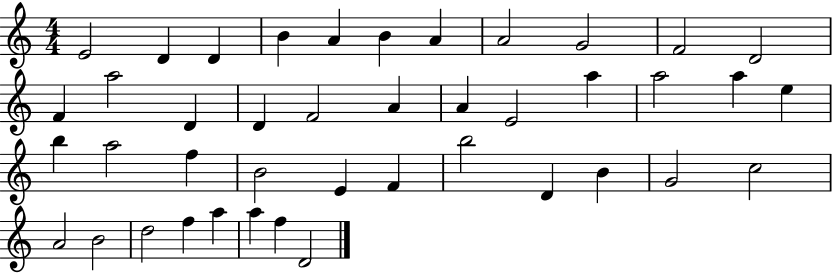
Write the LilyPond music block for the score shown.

{
  \clef treble
  \numericTimeSignature
  \time 4/4
  \key c \major
  e'2 d'4 d'4 | b'4 a'4 b'4 a'4 | a'2 g'2 | f'2 d'2 | \break f'4 a''2 d'4 | d'4 f'2 a'4 | a'4 e'2 a''4 | a''2 a''4 e''4 | \break b''4 a''2 f''4 | b'2 e'4 f'4 | b''2 d'4 b'4 | g'2 c''2 | \break a'2 b'2 | d''2 f''4 a''4 | a''4 f''4 d'2 | \bar "|."
}